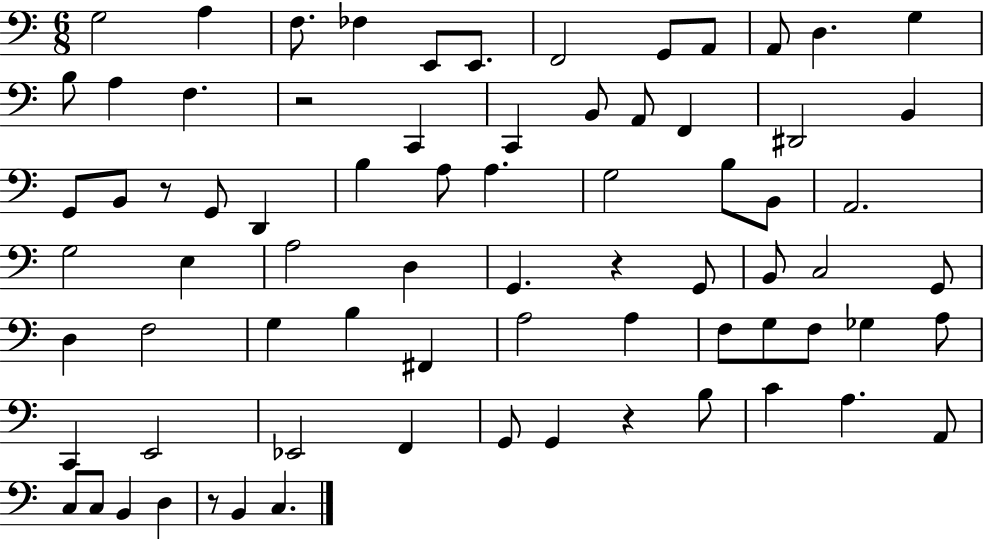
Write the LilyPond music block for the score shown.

{
  \clef bass
  \numericTimeSignature
  \time 6/8
  \key c \major
  g2 a4 | f8. fes4 e,8 e,8. | f,2 g,8 a,8 | a,8 d4. g4 | \break b8 a4 f4. | r2 c,4 | c,4 b,8 a,8 f,4 | dis,2 b,4 | \break g,8 b,8 r8 g,8 d,4 | b4 a8 a4. | g2 b8 b,8 | a,2. | \break g2 e4 | a2 d4 | g,4. r4 g,8 | b,8 c2 g,8 | \break d4 f2 | g4 b4 fis,4 | a2 a4 | f8 g8 f8 ges4 a8 | \break c,4 e,2 | ees,2 f,4 | g,8 g,4 r4 b8 | c'4 a4. a,8 | \break c8 c8 b,4 d4 | r8 b,4 c4. | \bar "|."
}